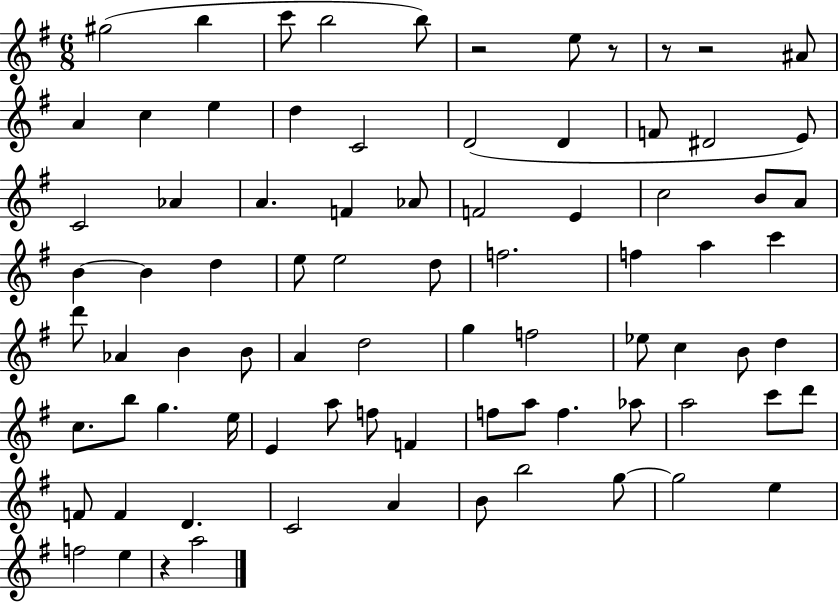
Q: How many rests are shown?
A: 5